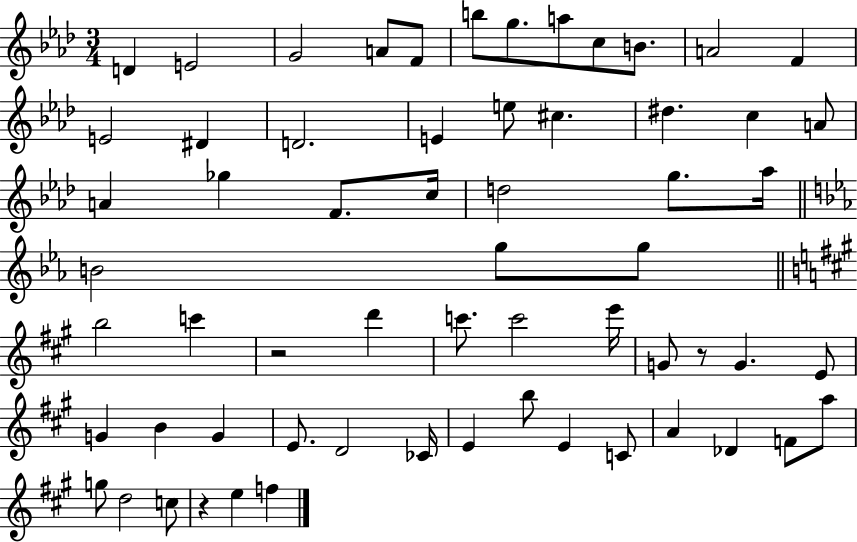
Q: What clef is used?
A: treble